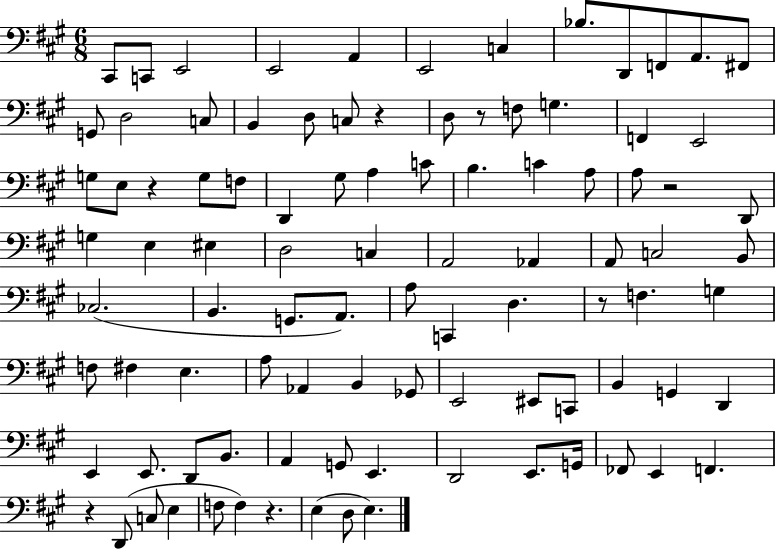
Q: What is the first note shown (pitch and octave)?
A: C#2